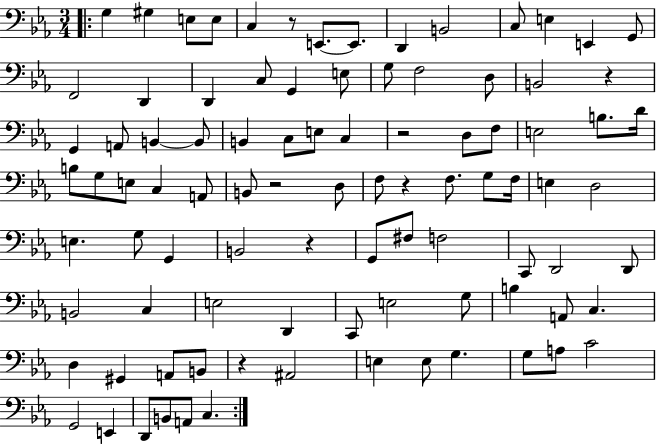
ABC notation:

X:1
T:
M:3/4
L:1/8
K:Eb clef=bass
|: G,2 ^G,2 =E, =E, | C,2 z =E,,3/2- =E,,3/2 | D,,2 =B,,4 | C, =E,2 =E,,2 G,, |
F,,4 D,,2 | D,,2 C, G,,2 =E, | G, F,4 D, | =B,,4 z2 |
G,,2 =A,, =B,,2- =B,, | =B,,2 C, =E, C,2 | z4 D, F, | =E,4 =B,3/2 D/2 |
=B, G, =E, C,2 =A,, | =B,, z4 D, | F, z2 F,3/2 G, F,/2 | =E,2 D,4 |
=E,3 G, G,,2 | =B,,4 z2 | G,, ^F, =F,4 | C,, D,,4 D,, |
=B,,4 C,2 | =E,4 D,,2 | C,, =E,4 G, | =B,2 =A,, C,3 |
D,2 ^G,,2 =A,, =B,, | z2 ^A,,4 | =E,2 =E, G,3 | G, =A, C4 |
G,,4 =E,,2 | D,, =B,, =A,, C,3 :|